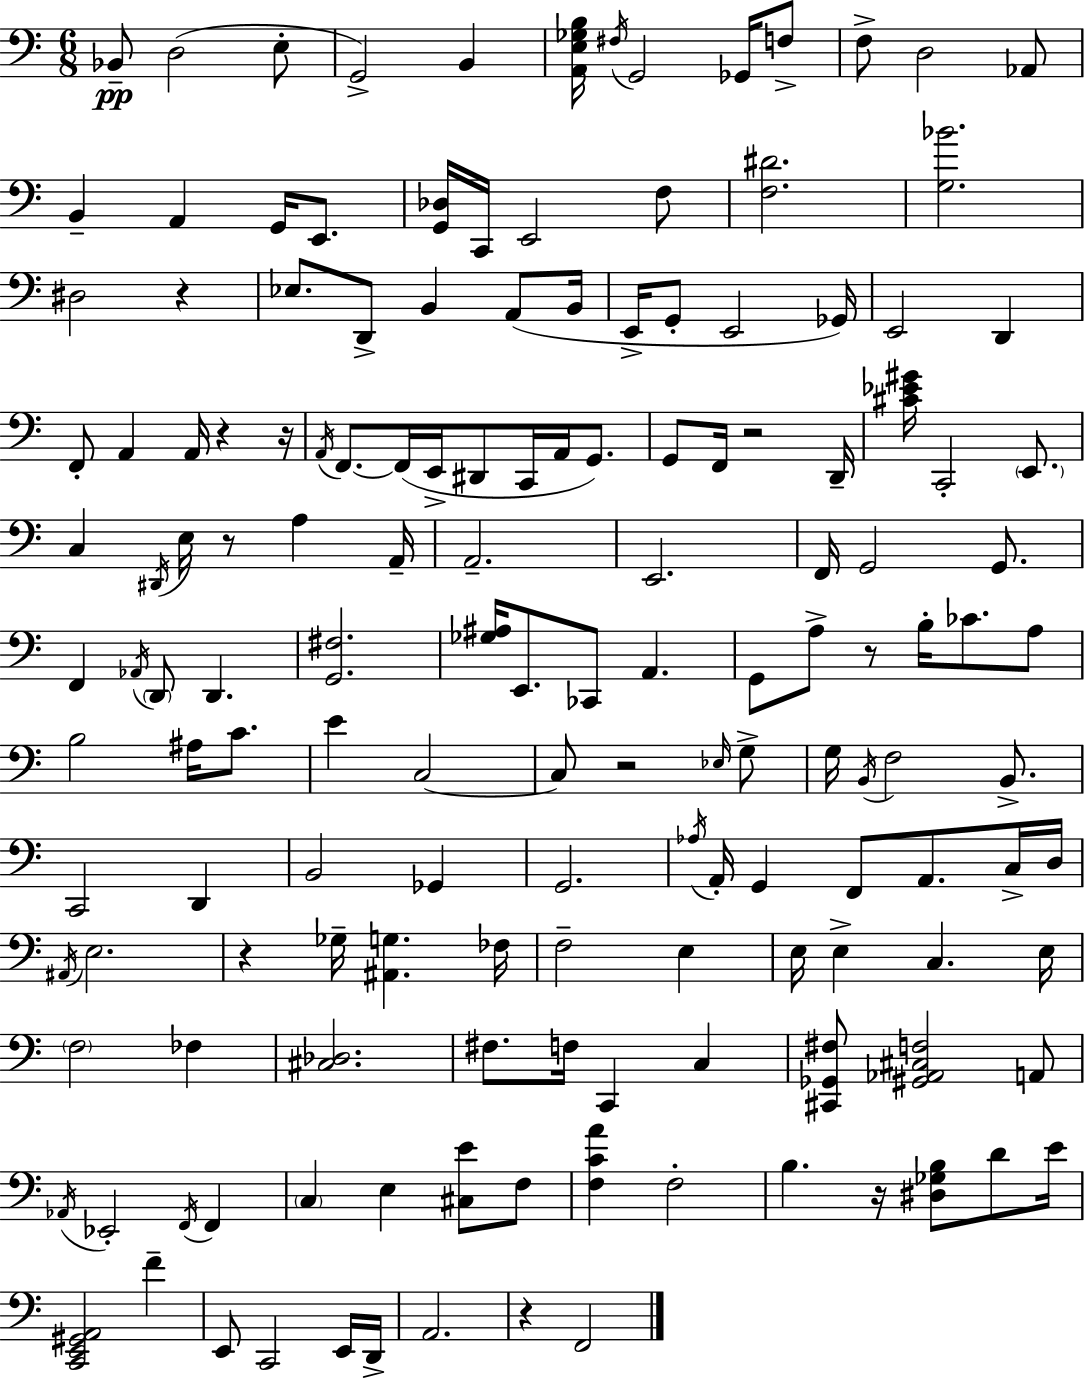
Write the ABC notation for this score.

X:1
T:
M:6/8
L:1/8
K:Am clef=bass
!pp!!tenuto!_B,, (D,4 .E, | !accent!G,,4) B,,2 | [A,,E,_G,B,]/2 {/^F,/2} =G,,4 _G,,/2 !accent!=F, | !accent!F, D,4 _A,, |
!tenuto!B,,2 A,,2 G,,/2 E,,3/2 | [G,,_D,]/2 C,,/2 E,,4 F, | [F,^D]6 | [G,_B]6 |
^D,4 z2 | _E,3/2 !accent!D,, B,,2 (A,, B,,/2 | !accent!E,,/2 .G,, E,,4 _G,,/2) | E,,4 D,,2 |
.F,, A,,2 A,,/2 z2 z/2 | {/A,,/2} F,,3/2- (F,,/2 !accent!E,,/2 ^D,, C,,/2 A,,/2 G,,3/2) | G,, F,,/2 z4 !tenuto!D,,/2 | [^C_E^G]/2 .=C,,4 =E,,3/2 |
C,2 {/^D,,/2} E,/2 z A,2 !tenuto!A,,/2 | !tenuto!A,,6 | E,,6 | F,,/2 G,,4 G,,3/2 |
F,,2 {/_A,,/2} D,, D,,3 | [G,,^F,]6 | [_G,^A,]/2 E,,3/2 _C,, =A,,3 | G,, !accent!A, z .B,/2 _C3/2 A, |
B,4 ^A,/2 C3/2 | E2 C,4- | C, z4 {_E,/2} !accent!G, | G,/2 {/B,,/2} F,4 !accent!B,,3/2 |
C,,4 D,,2 | B,,4 _G,,2 | G,,6 | {/_A,/2} .=A,,/2 G,,2 F,, =A,,3/2 !accent!C,/2 D,/2 |
{/^A,,/2} E,6 | z2 !tenuto!_G,/2 [^A,,=G,]3 _F,/2 | !tenuto!F,4 E,2 | E,/2 !accent!E,2 C,3 E,/2 |
F,4 _F,2 | [^C,_D,]6 | ^F,3/2 =F,/2 C,,2 C,2 | [^C,,_G,,^F,] [^G,,_A,,^C,=F,]4 =A,, |
{/_A,,/2} ._E,,4 {/F,,/2} F,,2 | C,2 E,2 [^C,E] F, | [F,CA]2 .F,4 | B,3 z/2 [^D,_G,B,] =D E/2 |
[C,,E,,^G,,A,,]4 !tenuto!F2 | E,, C,,4 E,,/2 !accent!D,,/2 | A,,6 | z2 F,,4 |]